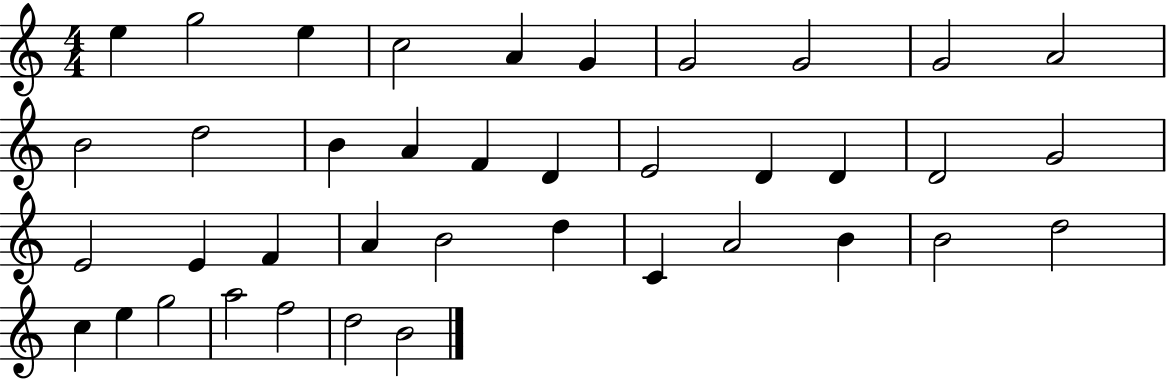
X:1
T:
M:4/4
L:1/8
K:C
e2 g4 e2 | c4 A2 G2 | G4 G4 | G4 A4 |
B4 d4 | B2 A2 F2 D2 | E4 D2 D2 | D4 G4 |
E4 E2 F2 | A2 B4 d2 | C2 A4 B2 | B4 d4 |
c2 e2 g4 | a4 f4 | d4 B4 |]